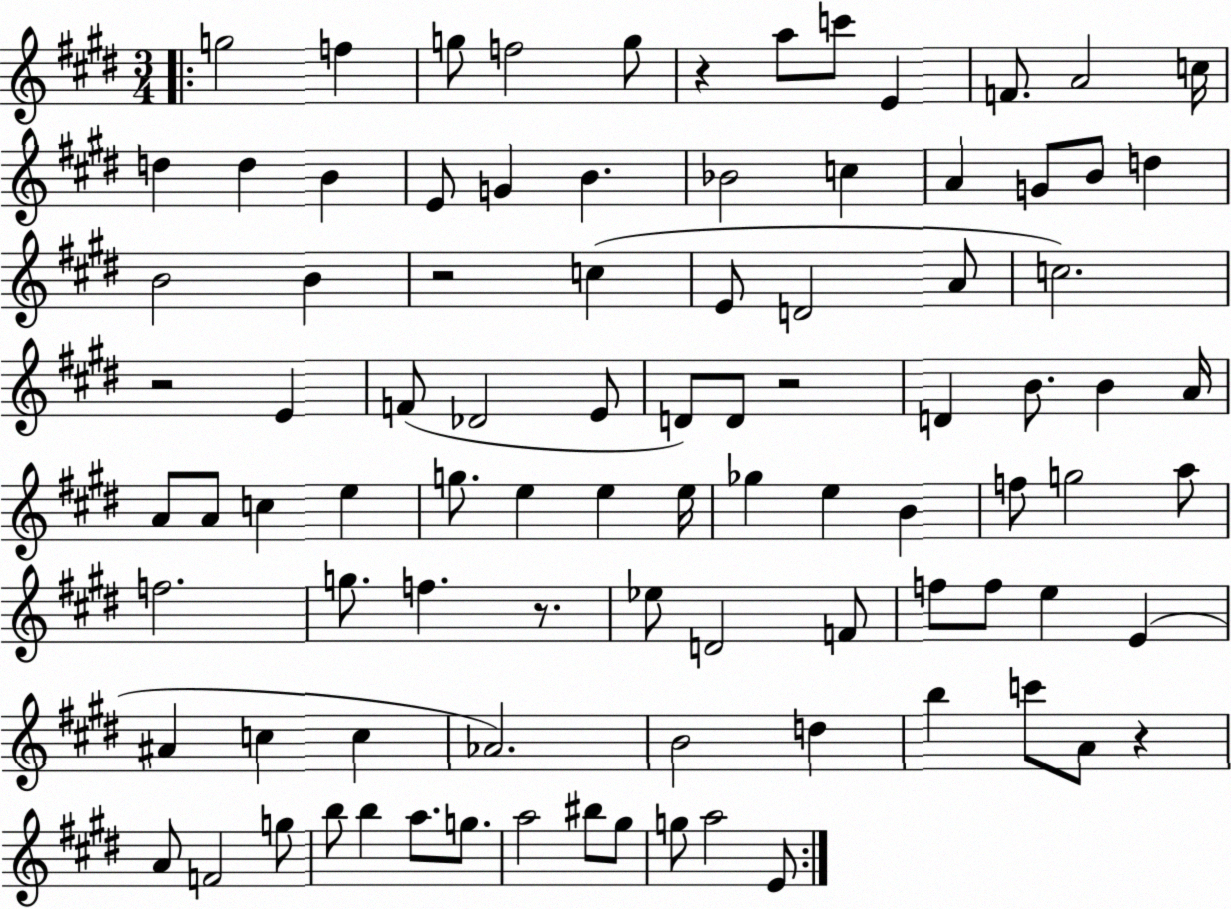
X:1
T:
M:3/4
L:1/8
K:E
|: =g4 =f2 | =g =f4 =g | z2 a =c' E2 | =F3/2 A4 =c/2 |
=d2 =d2 B2 | E =G2 B3 | _B4 =c2 | A2 =G B =d2 |
B4 B2 | z4 (=c2 | E =D4 A | =c6) |
z4 E2 | (=F _D4 E | =D) =D z4 | =D2 B3/2 B2 A/2 |
A A =c2 e2 | =g3/2 e2 e2 e/2 | _g2 e2 B2 | =f =g4 a |
=f6 | =g3/2 =f3 z3/2 | _e =D4 =F | =f =f e2 (E2 |
^A2 =c2 =c2 | _A6) | B4 =d2 | b2 =c' A z2 |
A =F4 =g | b b2 a3/2 =g3/2 | a4 ^b g | =g a4 E :|